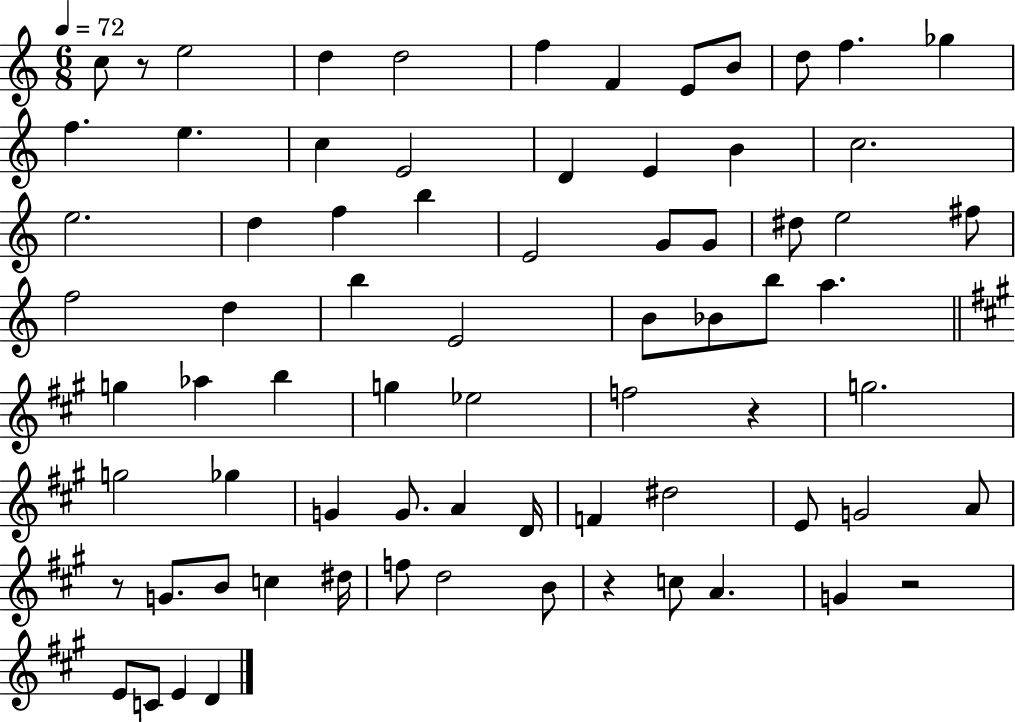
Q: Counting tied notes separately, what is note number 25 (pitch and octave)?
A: G4